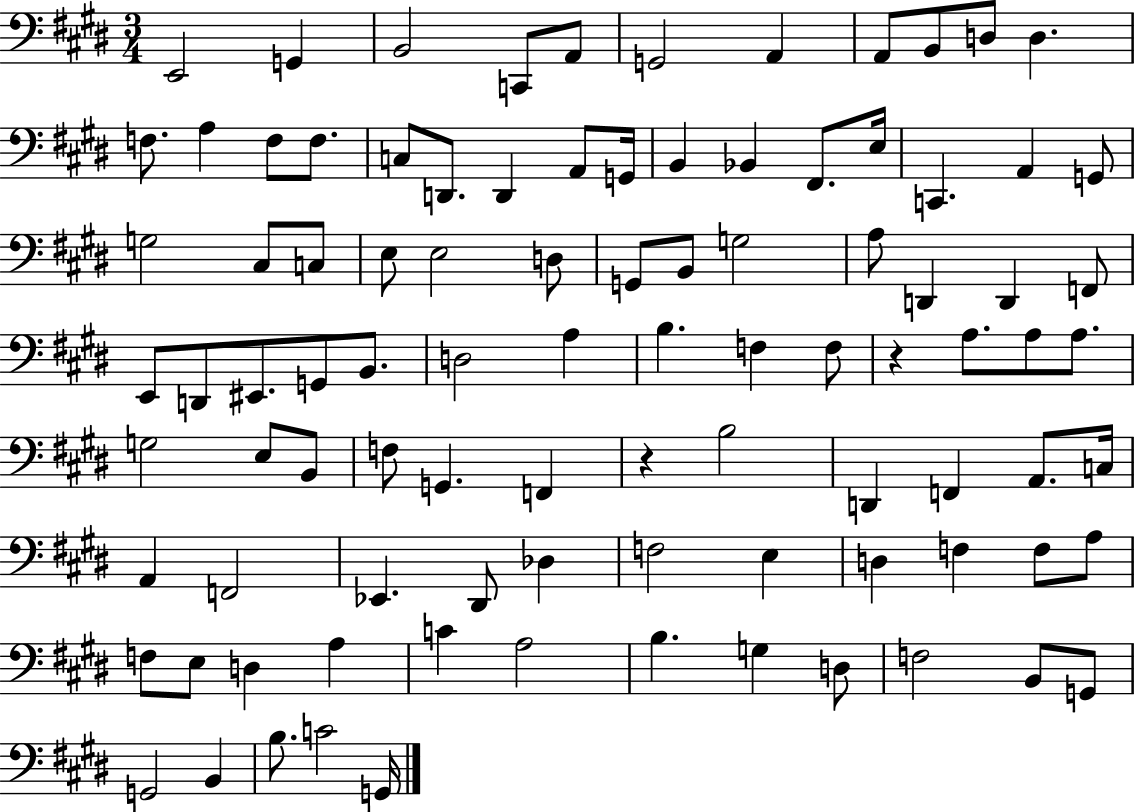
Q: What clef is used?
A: bass